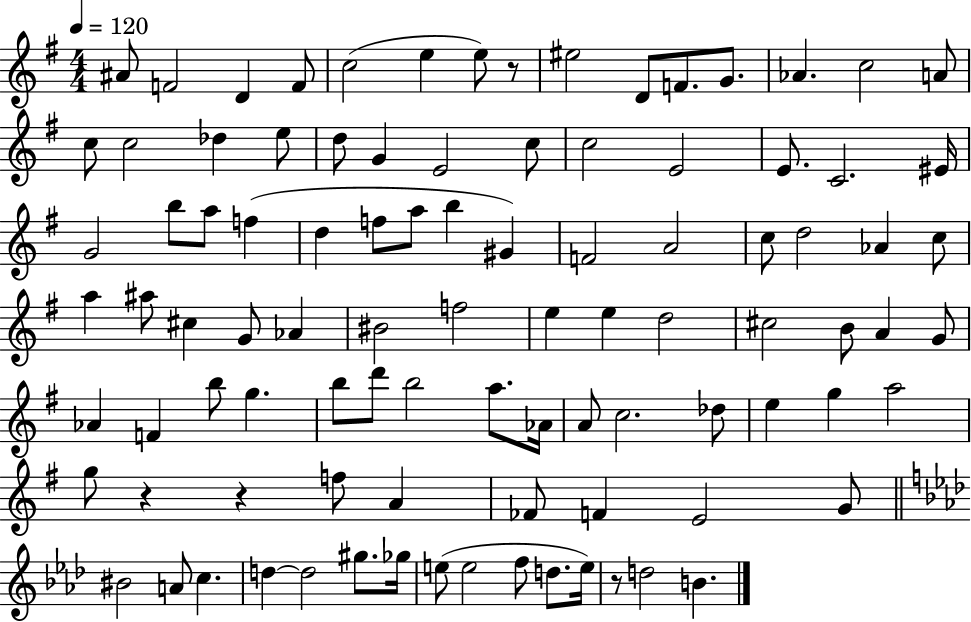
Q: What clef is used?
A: treble